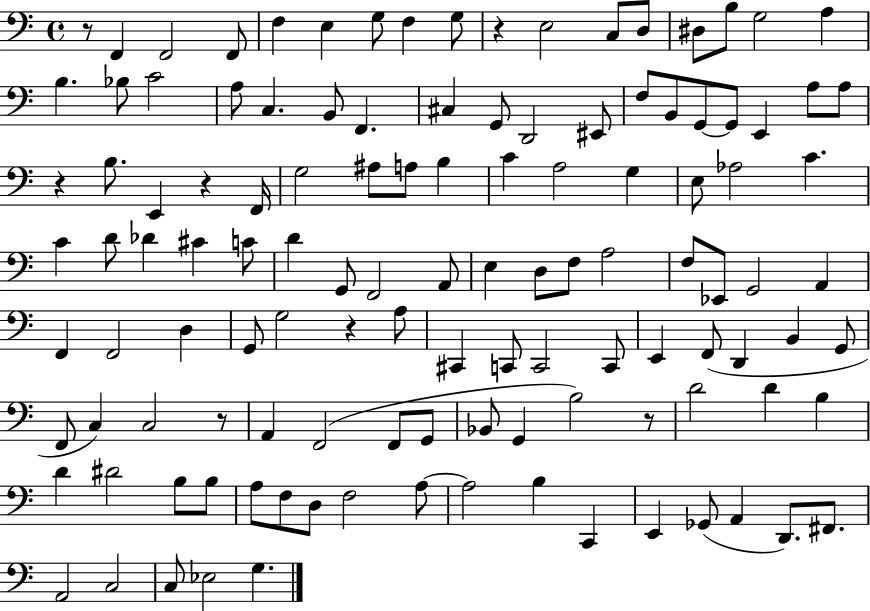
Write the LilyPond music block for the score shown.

{
  \clef bass
  \time 4/4
  \defaultTimeSignature
  \key c \major
  r8 f,4 f,2 f,8 | f4 e4 g8 f4 g8 | r4 e2 c8 d8 | dis8 b8 g2 a4 | \break b4. bes8 c'2 | a8 c4. b,8 f,4. | cis4 g,8 d,2 eis,8 | f8 b,8 g,8~ g,8 e,4 a8 a8 | \break r4 b8. e,4 r4 f,16 | g2 ais8 a8 b4 | c'4 a2 g4 | e8 aes2 c'4. | \break c'4 d'8 des'4 cis'4 c'8 | d'4 g,8 f,2 a,8 | e4 d8 f8 a2 | f8 ees,8 g,2 a,4 | \break f,4 f,2 d4 | g,8 g2 r4 a8 | cis,4 c,8 c,2 c,8 | e,4 f,8( d,4 b,4 g,8 | \break f,8 c4) c2 r8 | a,4 f,2( f,8 g,8 | bes,8 g,4 b2) r8 | d'2 d'4 b4 | \break d'4 dis'2 b8 b8 | a8 f8 d8 f2 a8~ | a2 b4 c,4 | e,4 ges,8( a,4 d,8.) fis,8. | \break a,2 c2 | c8 ees2 g4. | \bar "|."
}